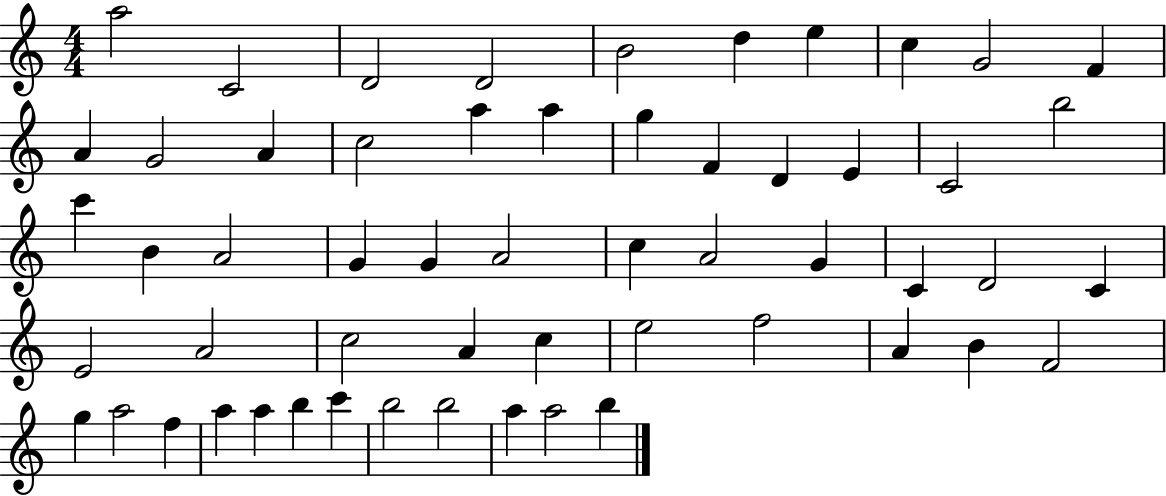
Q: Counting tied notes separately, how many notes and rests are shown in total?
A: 56